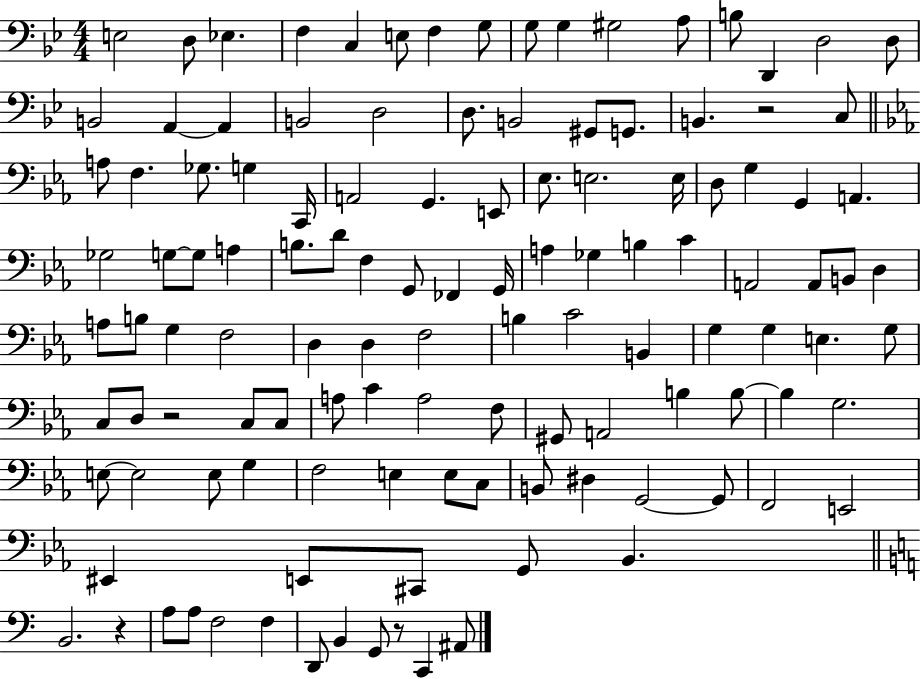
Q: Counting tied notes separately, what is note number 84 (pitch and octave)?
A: A2